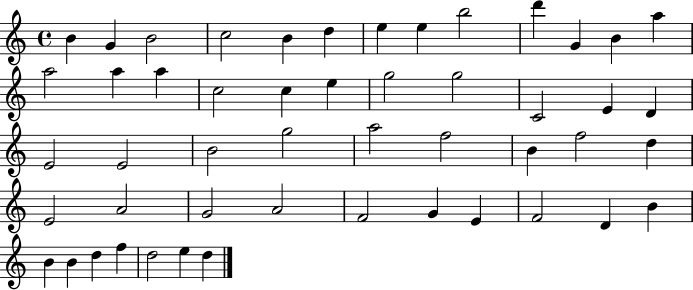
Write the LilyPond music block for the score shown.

{
  \clef treble
  \time 4/4
  \defaultTimeSignature
  \key c \major
  b'4 g'4 b'2 | c''2 b'4 d''4 | e''4 e''4 b''2 | d'''4 g'4 b'4 a''4 | \break a''2 a''4 a''4 | c''2 c''4 e''4 | g''2 g''2 | c'2 e'4 d'4 | \break e'2 e'2 | b'2 g''2 | a''2 f''2 | b'4 f''2 d''4 | \break e'2 a'2 | g'2 a'2 | f'2 g'4 e'4 | f'2 d'4 b'4 | \break b'4 b'4 d''4 f''4 | d''2 e''4 d''4 | \bar "|."
}